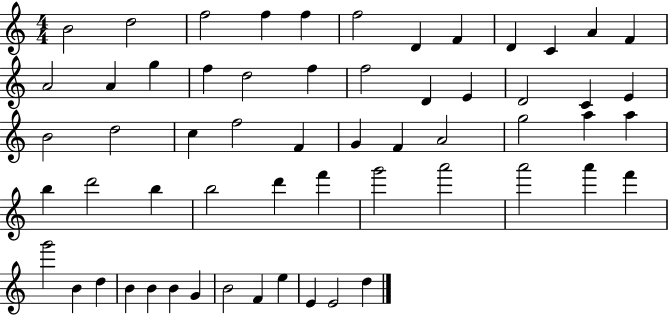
X:1
T:
M:4/4
L:1/8
K:C
B4 d4 | f4 f2 f2 | f4 D2 F2 | D2 C2 A2 F2 |
A4 A2 g2 | f2 d4 f2 | f4 D2 E2 | D4 C2 E2 |
B4 d4 | c2 f4 F2 | G2 F2 A4 | g4 a2 a2 |
b2 d'4 b2 | b4 d'2 f'2 | g'4 a'4 | a'4 a'2 f'2 |
g'4 B2 d2 | B2 B2 B2 G2 | B4 F2 e2 | E2 E4 d2 |]